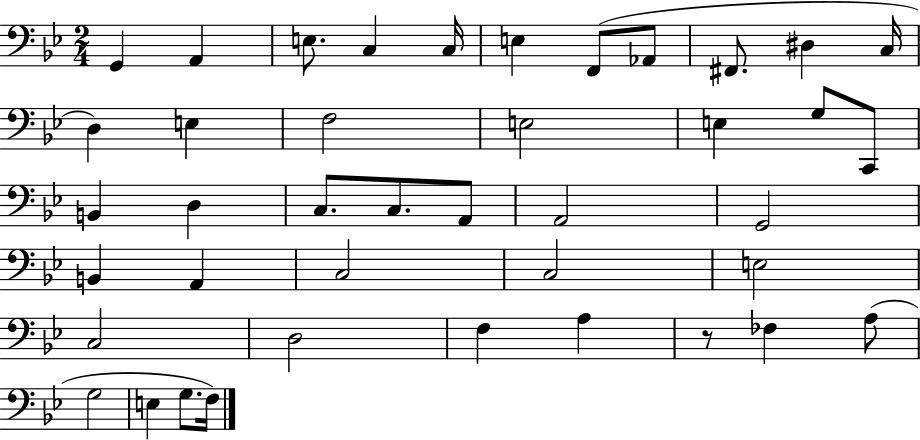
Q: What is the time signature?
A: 2/4